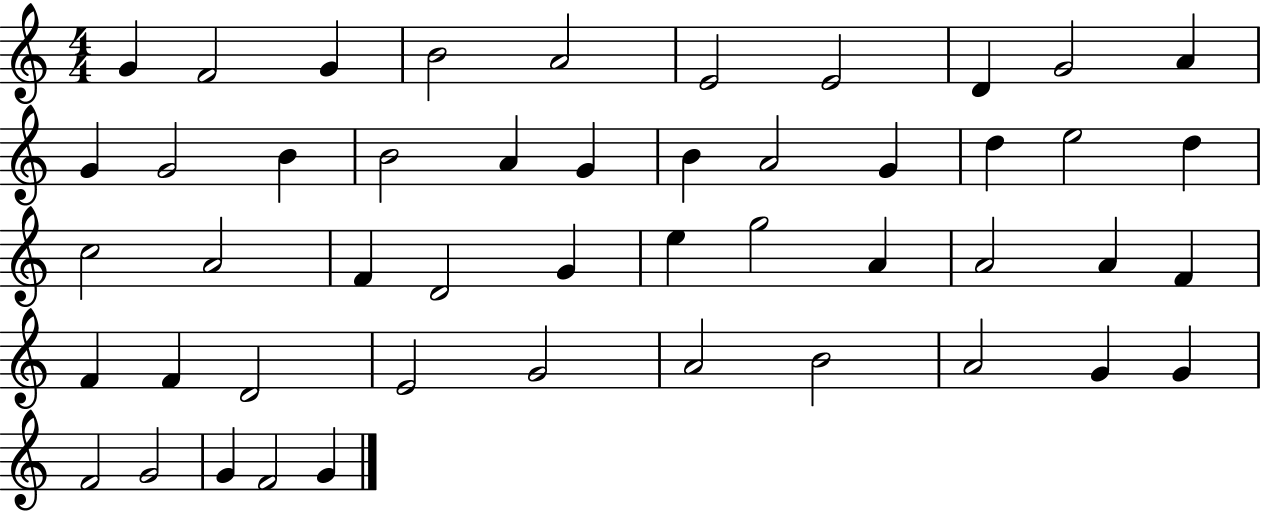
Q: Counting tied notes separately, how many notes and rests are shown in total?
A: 48